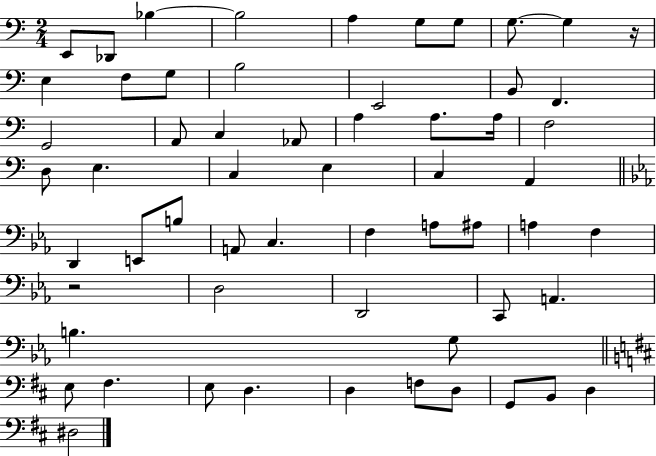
E2/e Db2/e Bb3/q Bb3/h A3/q G3/e G3/e G3/e. G3/q R/s E3/q F3/e G3/e B3/h E2/h B2/e F2/q. G2/h A2/e C3/q Ab2/e A3/q A3/e. A3/s F3/h D3/e E3/q. C3/q E3/q C3/q A2/q D2/q E2/e B3/e A2/e C3/q. F3/q A3/e A#3/e A3/q F3/q R/h D3/h D2/h C2/e A2/q. B3/q. G3/e E3/e F#3/q. E3/e D3/q. D3/q F3/e D3/e G2/e B2/e D3/q D#3/h